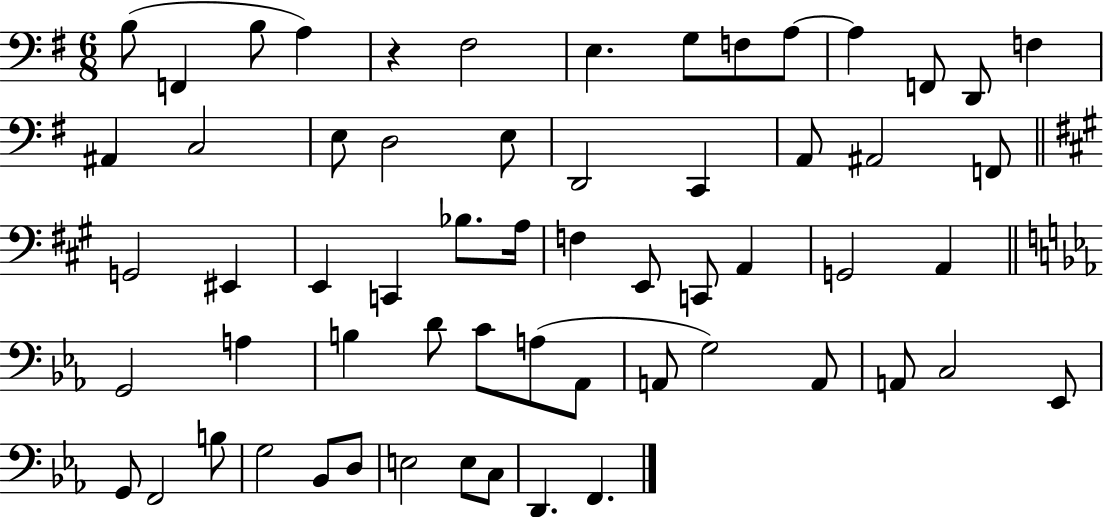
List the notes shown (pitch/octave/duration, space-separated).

B3/e F2/q B3/e A3/q R/q F#3/h E3/q. G3/e F3/e A3/e A3/q F2/e D2/e F3/q A#2/q C3/h E3/e D3/h E3/e D2/h C2/q A2/e A#2/h F2/e G2/h E#2/q E2/q C2/q Bb3/e. A3/s F3/q E2/e C2/e A2/q G2/h A2/q G2/h A3/q B3/q D4/e C4/e A3/e Ab2/e A2/e G3/h A2/e A2/e C3/h Eb2/e G2/e F2/h B3/e G3/h Bb2/e D3/e E3/h E3/e C3/e D2/q. F2/q.